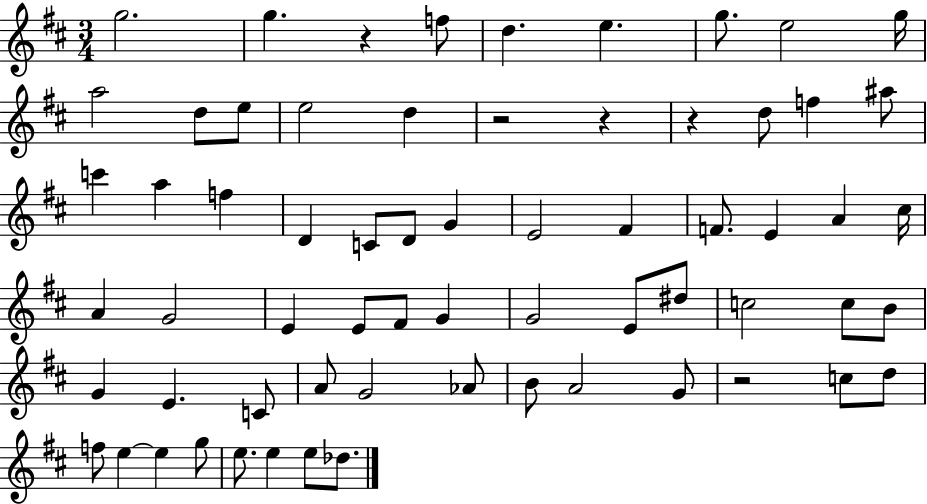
G5/h. G5/q. R/q F5/e D5/q. E5/q. G5/e. E5/h G5/s A5/h D5/e E5/e E5/h D5/q R/h R/q R/q D5/e F5/q A#5/e C6/q A5/q F5/q D4/q C4/e D4/e G4/q E4/h F#4/q F4/e. E4/q A4/q C#5/s A4/q G4/h E4/q E4/e F#4/e G4/q G4/h E4/e D#5/e C5/h C5/e B4/e G4/q E4/q. C4/e A4/e G4/h Ab4/e B4/e A4/h G4/e R/h C5/e D5/e F5/e E5/q E5/q G5/e E5/e. E5/q E5/e Db5/e.